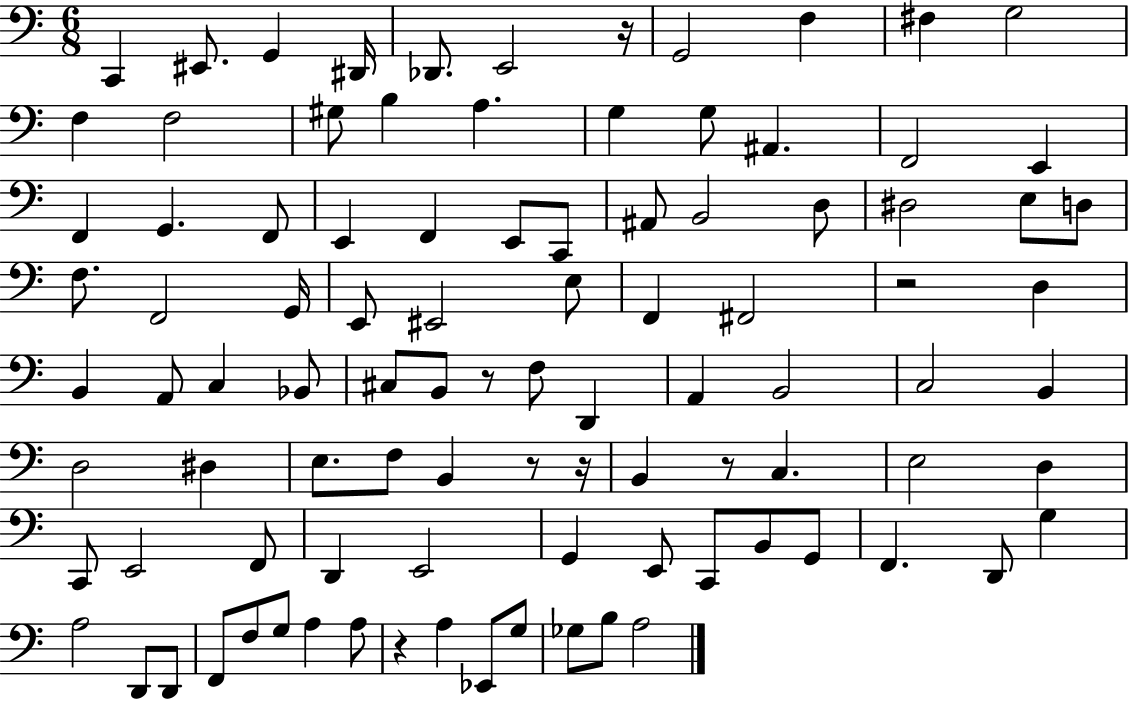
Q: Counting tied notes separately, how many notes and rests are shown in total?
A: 97